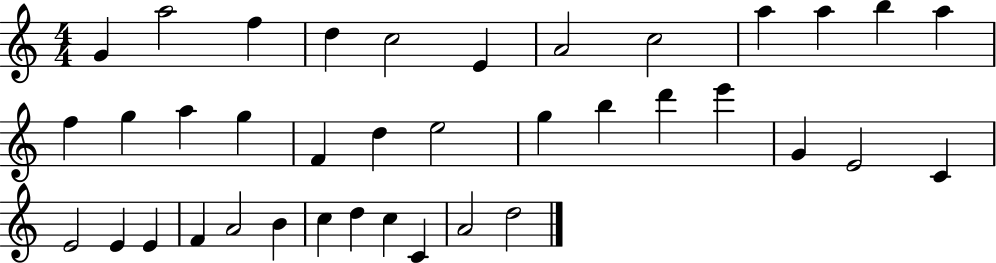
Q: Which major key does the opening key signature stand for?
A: C major